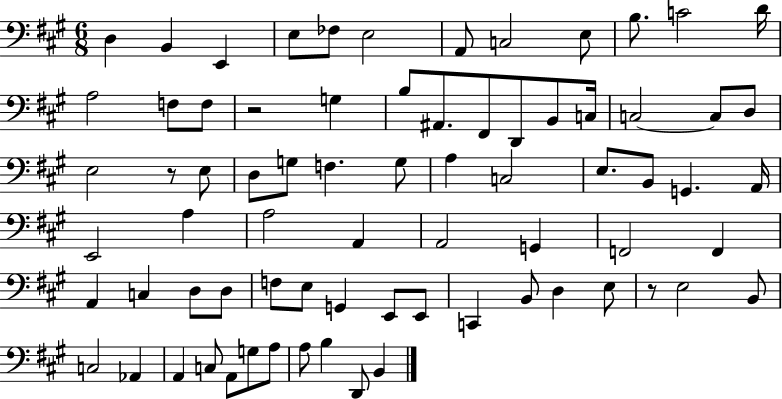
D3/q B2/q E2/q E3/e Fb3/e E3/h A2/e C3/h E3/e B3/e. C4/h D4/s A3/h F3/e F3/e R/h G3/q B3/e A#2/e. F#2/e D2/e B2/e C3/s C3/h C3/e D3/e E3/h R/e E3/e D3/e G3/e F3/q. G3/e A3/q C3/h E3/e. B2/e G2/q. A2/s E2/h A3/q A3/h A2/q A2/h G2/q F2/h F2/q A2/q C3/q D3/e D3/e F3/e E3/e G2/q E2/e E2/e C2/q B2/e D3/q E3/e R/e E3/h B2/e C3/h Ab2/q A2/q C3/e A2/e G3/e A3/e A3/e B3/q D2/e B2/q